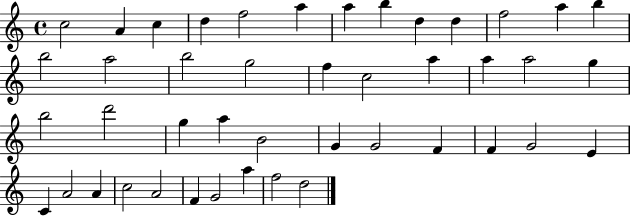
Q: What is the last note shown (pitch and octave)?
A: D5